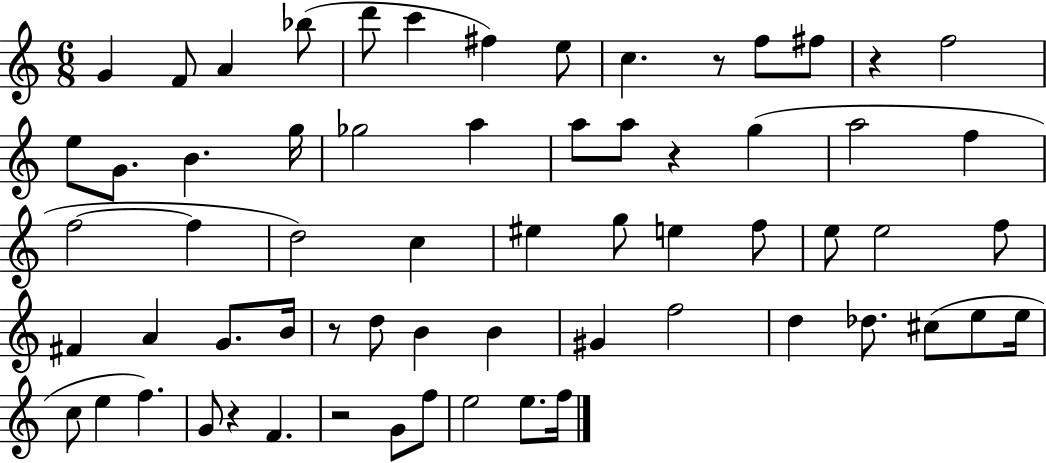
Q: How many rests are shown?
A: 6